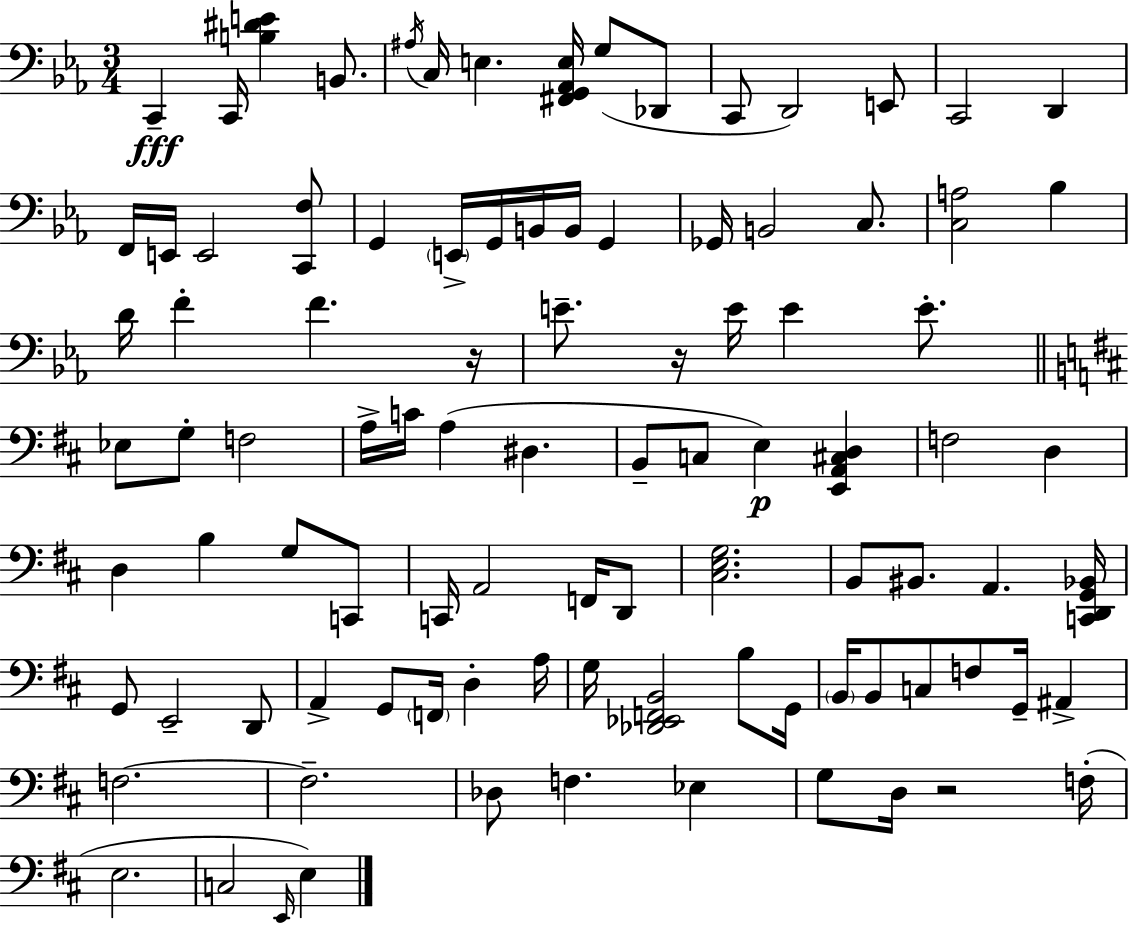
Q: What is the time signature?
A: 3/4